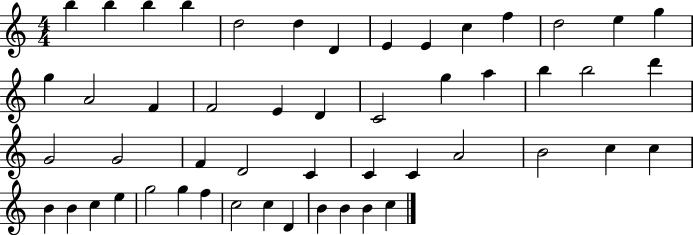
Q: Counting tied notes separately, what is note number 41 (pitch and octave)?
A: E5